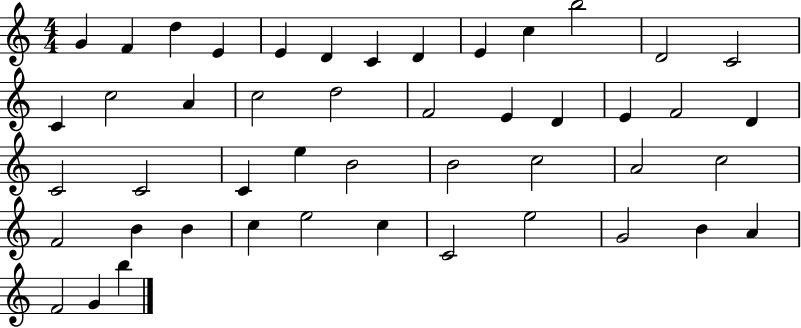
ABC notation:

X:1
T:
M:4/4
L:1/8
K:C
G2 F2 d2 E2 | E2 D2 C2 D2 | E2 c2 b4 | D4 C4 |
C2 c4 A2 | c4 d4 | F4 E2 D2 | E2 F4 D2 |
C4 C4 | C2 e2 B4 | B4 c4 | A4 c4 |
F4 B2 B2 | c2 e4 c2 | C4 e4 | G4 B2 A2 |
F4 G2 b2 |]